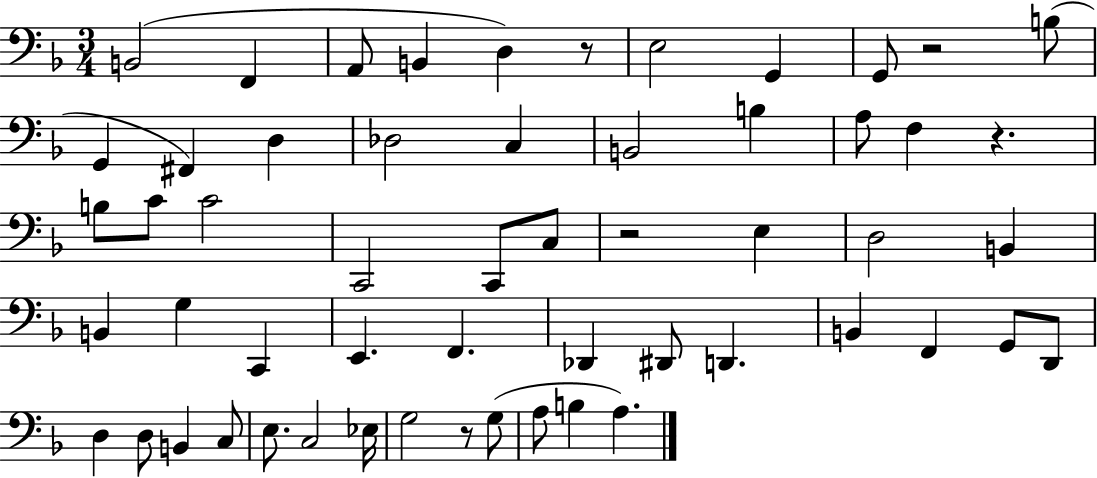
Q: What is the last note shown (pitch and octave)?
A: A3